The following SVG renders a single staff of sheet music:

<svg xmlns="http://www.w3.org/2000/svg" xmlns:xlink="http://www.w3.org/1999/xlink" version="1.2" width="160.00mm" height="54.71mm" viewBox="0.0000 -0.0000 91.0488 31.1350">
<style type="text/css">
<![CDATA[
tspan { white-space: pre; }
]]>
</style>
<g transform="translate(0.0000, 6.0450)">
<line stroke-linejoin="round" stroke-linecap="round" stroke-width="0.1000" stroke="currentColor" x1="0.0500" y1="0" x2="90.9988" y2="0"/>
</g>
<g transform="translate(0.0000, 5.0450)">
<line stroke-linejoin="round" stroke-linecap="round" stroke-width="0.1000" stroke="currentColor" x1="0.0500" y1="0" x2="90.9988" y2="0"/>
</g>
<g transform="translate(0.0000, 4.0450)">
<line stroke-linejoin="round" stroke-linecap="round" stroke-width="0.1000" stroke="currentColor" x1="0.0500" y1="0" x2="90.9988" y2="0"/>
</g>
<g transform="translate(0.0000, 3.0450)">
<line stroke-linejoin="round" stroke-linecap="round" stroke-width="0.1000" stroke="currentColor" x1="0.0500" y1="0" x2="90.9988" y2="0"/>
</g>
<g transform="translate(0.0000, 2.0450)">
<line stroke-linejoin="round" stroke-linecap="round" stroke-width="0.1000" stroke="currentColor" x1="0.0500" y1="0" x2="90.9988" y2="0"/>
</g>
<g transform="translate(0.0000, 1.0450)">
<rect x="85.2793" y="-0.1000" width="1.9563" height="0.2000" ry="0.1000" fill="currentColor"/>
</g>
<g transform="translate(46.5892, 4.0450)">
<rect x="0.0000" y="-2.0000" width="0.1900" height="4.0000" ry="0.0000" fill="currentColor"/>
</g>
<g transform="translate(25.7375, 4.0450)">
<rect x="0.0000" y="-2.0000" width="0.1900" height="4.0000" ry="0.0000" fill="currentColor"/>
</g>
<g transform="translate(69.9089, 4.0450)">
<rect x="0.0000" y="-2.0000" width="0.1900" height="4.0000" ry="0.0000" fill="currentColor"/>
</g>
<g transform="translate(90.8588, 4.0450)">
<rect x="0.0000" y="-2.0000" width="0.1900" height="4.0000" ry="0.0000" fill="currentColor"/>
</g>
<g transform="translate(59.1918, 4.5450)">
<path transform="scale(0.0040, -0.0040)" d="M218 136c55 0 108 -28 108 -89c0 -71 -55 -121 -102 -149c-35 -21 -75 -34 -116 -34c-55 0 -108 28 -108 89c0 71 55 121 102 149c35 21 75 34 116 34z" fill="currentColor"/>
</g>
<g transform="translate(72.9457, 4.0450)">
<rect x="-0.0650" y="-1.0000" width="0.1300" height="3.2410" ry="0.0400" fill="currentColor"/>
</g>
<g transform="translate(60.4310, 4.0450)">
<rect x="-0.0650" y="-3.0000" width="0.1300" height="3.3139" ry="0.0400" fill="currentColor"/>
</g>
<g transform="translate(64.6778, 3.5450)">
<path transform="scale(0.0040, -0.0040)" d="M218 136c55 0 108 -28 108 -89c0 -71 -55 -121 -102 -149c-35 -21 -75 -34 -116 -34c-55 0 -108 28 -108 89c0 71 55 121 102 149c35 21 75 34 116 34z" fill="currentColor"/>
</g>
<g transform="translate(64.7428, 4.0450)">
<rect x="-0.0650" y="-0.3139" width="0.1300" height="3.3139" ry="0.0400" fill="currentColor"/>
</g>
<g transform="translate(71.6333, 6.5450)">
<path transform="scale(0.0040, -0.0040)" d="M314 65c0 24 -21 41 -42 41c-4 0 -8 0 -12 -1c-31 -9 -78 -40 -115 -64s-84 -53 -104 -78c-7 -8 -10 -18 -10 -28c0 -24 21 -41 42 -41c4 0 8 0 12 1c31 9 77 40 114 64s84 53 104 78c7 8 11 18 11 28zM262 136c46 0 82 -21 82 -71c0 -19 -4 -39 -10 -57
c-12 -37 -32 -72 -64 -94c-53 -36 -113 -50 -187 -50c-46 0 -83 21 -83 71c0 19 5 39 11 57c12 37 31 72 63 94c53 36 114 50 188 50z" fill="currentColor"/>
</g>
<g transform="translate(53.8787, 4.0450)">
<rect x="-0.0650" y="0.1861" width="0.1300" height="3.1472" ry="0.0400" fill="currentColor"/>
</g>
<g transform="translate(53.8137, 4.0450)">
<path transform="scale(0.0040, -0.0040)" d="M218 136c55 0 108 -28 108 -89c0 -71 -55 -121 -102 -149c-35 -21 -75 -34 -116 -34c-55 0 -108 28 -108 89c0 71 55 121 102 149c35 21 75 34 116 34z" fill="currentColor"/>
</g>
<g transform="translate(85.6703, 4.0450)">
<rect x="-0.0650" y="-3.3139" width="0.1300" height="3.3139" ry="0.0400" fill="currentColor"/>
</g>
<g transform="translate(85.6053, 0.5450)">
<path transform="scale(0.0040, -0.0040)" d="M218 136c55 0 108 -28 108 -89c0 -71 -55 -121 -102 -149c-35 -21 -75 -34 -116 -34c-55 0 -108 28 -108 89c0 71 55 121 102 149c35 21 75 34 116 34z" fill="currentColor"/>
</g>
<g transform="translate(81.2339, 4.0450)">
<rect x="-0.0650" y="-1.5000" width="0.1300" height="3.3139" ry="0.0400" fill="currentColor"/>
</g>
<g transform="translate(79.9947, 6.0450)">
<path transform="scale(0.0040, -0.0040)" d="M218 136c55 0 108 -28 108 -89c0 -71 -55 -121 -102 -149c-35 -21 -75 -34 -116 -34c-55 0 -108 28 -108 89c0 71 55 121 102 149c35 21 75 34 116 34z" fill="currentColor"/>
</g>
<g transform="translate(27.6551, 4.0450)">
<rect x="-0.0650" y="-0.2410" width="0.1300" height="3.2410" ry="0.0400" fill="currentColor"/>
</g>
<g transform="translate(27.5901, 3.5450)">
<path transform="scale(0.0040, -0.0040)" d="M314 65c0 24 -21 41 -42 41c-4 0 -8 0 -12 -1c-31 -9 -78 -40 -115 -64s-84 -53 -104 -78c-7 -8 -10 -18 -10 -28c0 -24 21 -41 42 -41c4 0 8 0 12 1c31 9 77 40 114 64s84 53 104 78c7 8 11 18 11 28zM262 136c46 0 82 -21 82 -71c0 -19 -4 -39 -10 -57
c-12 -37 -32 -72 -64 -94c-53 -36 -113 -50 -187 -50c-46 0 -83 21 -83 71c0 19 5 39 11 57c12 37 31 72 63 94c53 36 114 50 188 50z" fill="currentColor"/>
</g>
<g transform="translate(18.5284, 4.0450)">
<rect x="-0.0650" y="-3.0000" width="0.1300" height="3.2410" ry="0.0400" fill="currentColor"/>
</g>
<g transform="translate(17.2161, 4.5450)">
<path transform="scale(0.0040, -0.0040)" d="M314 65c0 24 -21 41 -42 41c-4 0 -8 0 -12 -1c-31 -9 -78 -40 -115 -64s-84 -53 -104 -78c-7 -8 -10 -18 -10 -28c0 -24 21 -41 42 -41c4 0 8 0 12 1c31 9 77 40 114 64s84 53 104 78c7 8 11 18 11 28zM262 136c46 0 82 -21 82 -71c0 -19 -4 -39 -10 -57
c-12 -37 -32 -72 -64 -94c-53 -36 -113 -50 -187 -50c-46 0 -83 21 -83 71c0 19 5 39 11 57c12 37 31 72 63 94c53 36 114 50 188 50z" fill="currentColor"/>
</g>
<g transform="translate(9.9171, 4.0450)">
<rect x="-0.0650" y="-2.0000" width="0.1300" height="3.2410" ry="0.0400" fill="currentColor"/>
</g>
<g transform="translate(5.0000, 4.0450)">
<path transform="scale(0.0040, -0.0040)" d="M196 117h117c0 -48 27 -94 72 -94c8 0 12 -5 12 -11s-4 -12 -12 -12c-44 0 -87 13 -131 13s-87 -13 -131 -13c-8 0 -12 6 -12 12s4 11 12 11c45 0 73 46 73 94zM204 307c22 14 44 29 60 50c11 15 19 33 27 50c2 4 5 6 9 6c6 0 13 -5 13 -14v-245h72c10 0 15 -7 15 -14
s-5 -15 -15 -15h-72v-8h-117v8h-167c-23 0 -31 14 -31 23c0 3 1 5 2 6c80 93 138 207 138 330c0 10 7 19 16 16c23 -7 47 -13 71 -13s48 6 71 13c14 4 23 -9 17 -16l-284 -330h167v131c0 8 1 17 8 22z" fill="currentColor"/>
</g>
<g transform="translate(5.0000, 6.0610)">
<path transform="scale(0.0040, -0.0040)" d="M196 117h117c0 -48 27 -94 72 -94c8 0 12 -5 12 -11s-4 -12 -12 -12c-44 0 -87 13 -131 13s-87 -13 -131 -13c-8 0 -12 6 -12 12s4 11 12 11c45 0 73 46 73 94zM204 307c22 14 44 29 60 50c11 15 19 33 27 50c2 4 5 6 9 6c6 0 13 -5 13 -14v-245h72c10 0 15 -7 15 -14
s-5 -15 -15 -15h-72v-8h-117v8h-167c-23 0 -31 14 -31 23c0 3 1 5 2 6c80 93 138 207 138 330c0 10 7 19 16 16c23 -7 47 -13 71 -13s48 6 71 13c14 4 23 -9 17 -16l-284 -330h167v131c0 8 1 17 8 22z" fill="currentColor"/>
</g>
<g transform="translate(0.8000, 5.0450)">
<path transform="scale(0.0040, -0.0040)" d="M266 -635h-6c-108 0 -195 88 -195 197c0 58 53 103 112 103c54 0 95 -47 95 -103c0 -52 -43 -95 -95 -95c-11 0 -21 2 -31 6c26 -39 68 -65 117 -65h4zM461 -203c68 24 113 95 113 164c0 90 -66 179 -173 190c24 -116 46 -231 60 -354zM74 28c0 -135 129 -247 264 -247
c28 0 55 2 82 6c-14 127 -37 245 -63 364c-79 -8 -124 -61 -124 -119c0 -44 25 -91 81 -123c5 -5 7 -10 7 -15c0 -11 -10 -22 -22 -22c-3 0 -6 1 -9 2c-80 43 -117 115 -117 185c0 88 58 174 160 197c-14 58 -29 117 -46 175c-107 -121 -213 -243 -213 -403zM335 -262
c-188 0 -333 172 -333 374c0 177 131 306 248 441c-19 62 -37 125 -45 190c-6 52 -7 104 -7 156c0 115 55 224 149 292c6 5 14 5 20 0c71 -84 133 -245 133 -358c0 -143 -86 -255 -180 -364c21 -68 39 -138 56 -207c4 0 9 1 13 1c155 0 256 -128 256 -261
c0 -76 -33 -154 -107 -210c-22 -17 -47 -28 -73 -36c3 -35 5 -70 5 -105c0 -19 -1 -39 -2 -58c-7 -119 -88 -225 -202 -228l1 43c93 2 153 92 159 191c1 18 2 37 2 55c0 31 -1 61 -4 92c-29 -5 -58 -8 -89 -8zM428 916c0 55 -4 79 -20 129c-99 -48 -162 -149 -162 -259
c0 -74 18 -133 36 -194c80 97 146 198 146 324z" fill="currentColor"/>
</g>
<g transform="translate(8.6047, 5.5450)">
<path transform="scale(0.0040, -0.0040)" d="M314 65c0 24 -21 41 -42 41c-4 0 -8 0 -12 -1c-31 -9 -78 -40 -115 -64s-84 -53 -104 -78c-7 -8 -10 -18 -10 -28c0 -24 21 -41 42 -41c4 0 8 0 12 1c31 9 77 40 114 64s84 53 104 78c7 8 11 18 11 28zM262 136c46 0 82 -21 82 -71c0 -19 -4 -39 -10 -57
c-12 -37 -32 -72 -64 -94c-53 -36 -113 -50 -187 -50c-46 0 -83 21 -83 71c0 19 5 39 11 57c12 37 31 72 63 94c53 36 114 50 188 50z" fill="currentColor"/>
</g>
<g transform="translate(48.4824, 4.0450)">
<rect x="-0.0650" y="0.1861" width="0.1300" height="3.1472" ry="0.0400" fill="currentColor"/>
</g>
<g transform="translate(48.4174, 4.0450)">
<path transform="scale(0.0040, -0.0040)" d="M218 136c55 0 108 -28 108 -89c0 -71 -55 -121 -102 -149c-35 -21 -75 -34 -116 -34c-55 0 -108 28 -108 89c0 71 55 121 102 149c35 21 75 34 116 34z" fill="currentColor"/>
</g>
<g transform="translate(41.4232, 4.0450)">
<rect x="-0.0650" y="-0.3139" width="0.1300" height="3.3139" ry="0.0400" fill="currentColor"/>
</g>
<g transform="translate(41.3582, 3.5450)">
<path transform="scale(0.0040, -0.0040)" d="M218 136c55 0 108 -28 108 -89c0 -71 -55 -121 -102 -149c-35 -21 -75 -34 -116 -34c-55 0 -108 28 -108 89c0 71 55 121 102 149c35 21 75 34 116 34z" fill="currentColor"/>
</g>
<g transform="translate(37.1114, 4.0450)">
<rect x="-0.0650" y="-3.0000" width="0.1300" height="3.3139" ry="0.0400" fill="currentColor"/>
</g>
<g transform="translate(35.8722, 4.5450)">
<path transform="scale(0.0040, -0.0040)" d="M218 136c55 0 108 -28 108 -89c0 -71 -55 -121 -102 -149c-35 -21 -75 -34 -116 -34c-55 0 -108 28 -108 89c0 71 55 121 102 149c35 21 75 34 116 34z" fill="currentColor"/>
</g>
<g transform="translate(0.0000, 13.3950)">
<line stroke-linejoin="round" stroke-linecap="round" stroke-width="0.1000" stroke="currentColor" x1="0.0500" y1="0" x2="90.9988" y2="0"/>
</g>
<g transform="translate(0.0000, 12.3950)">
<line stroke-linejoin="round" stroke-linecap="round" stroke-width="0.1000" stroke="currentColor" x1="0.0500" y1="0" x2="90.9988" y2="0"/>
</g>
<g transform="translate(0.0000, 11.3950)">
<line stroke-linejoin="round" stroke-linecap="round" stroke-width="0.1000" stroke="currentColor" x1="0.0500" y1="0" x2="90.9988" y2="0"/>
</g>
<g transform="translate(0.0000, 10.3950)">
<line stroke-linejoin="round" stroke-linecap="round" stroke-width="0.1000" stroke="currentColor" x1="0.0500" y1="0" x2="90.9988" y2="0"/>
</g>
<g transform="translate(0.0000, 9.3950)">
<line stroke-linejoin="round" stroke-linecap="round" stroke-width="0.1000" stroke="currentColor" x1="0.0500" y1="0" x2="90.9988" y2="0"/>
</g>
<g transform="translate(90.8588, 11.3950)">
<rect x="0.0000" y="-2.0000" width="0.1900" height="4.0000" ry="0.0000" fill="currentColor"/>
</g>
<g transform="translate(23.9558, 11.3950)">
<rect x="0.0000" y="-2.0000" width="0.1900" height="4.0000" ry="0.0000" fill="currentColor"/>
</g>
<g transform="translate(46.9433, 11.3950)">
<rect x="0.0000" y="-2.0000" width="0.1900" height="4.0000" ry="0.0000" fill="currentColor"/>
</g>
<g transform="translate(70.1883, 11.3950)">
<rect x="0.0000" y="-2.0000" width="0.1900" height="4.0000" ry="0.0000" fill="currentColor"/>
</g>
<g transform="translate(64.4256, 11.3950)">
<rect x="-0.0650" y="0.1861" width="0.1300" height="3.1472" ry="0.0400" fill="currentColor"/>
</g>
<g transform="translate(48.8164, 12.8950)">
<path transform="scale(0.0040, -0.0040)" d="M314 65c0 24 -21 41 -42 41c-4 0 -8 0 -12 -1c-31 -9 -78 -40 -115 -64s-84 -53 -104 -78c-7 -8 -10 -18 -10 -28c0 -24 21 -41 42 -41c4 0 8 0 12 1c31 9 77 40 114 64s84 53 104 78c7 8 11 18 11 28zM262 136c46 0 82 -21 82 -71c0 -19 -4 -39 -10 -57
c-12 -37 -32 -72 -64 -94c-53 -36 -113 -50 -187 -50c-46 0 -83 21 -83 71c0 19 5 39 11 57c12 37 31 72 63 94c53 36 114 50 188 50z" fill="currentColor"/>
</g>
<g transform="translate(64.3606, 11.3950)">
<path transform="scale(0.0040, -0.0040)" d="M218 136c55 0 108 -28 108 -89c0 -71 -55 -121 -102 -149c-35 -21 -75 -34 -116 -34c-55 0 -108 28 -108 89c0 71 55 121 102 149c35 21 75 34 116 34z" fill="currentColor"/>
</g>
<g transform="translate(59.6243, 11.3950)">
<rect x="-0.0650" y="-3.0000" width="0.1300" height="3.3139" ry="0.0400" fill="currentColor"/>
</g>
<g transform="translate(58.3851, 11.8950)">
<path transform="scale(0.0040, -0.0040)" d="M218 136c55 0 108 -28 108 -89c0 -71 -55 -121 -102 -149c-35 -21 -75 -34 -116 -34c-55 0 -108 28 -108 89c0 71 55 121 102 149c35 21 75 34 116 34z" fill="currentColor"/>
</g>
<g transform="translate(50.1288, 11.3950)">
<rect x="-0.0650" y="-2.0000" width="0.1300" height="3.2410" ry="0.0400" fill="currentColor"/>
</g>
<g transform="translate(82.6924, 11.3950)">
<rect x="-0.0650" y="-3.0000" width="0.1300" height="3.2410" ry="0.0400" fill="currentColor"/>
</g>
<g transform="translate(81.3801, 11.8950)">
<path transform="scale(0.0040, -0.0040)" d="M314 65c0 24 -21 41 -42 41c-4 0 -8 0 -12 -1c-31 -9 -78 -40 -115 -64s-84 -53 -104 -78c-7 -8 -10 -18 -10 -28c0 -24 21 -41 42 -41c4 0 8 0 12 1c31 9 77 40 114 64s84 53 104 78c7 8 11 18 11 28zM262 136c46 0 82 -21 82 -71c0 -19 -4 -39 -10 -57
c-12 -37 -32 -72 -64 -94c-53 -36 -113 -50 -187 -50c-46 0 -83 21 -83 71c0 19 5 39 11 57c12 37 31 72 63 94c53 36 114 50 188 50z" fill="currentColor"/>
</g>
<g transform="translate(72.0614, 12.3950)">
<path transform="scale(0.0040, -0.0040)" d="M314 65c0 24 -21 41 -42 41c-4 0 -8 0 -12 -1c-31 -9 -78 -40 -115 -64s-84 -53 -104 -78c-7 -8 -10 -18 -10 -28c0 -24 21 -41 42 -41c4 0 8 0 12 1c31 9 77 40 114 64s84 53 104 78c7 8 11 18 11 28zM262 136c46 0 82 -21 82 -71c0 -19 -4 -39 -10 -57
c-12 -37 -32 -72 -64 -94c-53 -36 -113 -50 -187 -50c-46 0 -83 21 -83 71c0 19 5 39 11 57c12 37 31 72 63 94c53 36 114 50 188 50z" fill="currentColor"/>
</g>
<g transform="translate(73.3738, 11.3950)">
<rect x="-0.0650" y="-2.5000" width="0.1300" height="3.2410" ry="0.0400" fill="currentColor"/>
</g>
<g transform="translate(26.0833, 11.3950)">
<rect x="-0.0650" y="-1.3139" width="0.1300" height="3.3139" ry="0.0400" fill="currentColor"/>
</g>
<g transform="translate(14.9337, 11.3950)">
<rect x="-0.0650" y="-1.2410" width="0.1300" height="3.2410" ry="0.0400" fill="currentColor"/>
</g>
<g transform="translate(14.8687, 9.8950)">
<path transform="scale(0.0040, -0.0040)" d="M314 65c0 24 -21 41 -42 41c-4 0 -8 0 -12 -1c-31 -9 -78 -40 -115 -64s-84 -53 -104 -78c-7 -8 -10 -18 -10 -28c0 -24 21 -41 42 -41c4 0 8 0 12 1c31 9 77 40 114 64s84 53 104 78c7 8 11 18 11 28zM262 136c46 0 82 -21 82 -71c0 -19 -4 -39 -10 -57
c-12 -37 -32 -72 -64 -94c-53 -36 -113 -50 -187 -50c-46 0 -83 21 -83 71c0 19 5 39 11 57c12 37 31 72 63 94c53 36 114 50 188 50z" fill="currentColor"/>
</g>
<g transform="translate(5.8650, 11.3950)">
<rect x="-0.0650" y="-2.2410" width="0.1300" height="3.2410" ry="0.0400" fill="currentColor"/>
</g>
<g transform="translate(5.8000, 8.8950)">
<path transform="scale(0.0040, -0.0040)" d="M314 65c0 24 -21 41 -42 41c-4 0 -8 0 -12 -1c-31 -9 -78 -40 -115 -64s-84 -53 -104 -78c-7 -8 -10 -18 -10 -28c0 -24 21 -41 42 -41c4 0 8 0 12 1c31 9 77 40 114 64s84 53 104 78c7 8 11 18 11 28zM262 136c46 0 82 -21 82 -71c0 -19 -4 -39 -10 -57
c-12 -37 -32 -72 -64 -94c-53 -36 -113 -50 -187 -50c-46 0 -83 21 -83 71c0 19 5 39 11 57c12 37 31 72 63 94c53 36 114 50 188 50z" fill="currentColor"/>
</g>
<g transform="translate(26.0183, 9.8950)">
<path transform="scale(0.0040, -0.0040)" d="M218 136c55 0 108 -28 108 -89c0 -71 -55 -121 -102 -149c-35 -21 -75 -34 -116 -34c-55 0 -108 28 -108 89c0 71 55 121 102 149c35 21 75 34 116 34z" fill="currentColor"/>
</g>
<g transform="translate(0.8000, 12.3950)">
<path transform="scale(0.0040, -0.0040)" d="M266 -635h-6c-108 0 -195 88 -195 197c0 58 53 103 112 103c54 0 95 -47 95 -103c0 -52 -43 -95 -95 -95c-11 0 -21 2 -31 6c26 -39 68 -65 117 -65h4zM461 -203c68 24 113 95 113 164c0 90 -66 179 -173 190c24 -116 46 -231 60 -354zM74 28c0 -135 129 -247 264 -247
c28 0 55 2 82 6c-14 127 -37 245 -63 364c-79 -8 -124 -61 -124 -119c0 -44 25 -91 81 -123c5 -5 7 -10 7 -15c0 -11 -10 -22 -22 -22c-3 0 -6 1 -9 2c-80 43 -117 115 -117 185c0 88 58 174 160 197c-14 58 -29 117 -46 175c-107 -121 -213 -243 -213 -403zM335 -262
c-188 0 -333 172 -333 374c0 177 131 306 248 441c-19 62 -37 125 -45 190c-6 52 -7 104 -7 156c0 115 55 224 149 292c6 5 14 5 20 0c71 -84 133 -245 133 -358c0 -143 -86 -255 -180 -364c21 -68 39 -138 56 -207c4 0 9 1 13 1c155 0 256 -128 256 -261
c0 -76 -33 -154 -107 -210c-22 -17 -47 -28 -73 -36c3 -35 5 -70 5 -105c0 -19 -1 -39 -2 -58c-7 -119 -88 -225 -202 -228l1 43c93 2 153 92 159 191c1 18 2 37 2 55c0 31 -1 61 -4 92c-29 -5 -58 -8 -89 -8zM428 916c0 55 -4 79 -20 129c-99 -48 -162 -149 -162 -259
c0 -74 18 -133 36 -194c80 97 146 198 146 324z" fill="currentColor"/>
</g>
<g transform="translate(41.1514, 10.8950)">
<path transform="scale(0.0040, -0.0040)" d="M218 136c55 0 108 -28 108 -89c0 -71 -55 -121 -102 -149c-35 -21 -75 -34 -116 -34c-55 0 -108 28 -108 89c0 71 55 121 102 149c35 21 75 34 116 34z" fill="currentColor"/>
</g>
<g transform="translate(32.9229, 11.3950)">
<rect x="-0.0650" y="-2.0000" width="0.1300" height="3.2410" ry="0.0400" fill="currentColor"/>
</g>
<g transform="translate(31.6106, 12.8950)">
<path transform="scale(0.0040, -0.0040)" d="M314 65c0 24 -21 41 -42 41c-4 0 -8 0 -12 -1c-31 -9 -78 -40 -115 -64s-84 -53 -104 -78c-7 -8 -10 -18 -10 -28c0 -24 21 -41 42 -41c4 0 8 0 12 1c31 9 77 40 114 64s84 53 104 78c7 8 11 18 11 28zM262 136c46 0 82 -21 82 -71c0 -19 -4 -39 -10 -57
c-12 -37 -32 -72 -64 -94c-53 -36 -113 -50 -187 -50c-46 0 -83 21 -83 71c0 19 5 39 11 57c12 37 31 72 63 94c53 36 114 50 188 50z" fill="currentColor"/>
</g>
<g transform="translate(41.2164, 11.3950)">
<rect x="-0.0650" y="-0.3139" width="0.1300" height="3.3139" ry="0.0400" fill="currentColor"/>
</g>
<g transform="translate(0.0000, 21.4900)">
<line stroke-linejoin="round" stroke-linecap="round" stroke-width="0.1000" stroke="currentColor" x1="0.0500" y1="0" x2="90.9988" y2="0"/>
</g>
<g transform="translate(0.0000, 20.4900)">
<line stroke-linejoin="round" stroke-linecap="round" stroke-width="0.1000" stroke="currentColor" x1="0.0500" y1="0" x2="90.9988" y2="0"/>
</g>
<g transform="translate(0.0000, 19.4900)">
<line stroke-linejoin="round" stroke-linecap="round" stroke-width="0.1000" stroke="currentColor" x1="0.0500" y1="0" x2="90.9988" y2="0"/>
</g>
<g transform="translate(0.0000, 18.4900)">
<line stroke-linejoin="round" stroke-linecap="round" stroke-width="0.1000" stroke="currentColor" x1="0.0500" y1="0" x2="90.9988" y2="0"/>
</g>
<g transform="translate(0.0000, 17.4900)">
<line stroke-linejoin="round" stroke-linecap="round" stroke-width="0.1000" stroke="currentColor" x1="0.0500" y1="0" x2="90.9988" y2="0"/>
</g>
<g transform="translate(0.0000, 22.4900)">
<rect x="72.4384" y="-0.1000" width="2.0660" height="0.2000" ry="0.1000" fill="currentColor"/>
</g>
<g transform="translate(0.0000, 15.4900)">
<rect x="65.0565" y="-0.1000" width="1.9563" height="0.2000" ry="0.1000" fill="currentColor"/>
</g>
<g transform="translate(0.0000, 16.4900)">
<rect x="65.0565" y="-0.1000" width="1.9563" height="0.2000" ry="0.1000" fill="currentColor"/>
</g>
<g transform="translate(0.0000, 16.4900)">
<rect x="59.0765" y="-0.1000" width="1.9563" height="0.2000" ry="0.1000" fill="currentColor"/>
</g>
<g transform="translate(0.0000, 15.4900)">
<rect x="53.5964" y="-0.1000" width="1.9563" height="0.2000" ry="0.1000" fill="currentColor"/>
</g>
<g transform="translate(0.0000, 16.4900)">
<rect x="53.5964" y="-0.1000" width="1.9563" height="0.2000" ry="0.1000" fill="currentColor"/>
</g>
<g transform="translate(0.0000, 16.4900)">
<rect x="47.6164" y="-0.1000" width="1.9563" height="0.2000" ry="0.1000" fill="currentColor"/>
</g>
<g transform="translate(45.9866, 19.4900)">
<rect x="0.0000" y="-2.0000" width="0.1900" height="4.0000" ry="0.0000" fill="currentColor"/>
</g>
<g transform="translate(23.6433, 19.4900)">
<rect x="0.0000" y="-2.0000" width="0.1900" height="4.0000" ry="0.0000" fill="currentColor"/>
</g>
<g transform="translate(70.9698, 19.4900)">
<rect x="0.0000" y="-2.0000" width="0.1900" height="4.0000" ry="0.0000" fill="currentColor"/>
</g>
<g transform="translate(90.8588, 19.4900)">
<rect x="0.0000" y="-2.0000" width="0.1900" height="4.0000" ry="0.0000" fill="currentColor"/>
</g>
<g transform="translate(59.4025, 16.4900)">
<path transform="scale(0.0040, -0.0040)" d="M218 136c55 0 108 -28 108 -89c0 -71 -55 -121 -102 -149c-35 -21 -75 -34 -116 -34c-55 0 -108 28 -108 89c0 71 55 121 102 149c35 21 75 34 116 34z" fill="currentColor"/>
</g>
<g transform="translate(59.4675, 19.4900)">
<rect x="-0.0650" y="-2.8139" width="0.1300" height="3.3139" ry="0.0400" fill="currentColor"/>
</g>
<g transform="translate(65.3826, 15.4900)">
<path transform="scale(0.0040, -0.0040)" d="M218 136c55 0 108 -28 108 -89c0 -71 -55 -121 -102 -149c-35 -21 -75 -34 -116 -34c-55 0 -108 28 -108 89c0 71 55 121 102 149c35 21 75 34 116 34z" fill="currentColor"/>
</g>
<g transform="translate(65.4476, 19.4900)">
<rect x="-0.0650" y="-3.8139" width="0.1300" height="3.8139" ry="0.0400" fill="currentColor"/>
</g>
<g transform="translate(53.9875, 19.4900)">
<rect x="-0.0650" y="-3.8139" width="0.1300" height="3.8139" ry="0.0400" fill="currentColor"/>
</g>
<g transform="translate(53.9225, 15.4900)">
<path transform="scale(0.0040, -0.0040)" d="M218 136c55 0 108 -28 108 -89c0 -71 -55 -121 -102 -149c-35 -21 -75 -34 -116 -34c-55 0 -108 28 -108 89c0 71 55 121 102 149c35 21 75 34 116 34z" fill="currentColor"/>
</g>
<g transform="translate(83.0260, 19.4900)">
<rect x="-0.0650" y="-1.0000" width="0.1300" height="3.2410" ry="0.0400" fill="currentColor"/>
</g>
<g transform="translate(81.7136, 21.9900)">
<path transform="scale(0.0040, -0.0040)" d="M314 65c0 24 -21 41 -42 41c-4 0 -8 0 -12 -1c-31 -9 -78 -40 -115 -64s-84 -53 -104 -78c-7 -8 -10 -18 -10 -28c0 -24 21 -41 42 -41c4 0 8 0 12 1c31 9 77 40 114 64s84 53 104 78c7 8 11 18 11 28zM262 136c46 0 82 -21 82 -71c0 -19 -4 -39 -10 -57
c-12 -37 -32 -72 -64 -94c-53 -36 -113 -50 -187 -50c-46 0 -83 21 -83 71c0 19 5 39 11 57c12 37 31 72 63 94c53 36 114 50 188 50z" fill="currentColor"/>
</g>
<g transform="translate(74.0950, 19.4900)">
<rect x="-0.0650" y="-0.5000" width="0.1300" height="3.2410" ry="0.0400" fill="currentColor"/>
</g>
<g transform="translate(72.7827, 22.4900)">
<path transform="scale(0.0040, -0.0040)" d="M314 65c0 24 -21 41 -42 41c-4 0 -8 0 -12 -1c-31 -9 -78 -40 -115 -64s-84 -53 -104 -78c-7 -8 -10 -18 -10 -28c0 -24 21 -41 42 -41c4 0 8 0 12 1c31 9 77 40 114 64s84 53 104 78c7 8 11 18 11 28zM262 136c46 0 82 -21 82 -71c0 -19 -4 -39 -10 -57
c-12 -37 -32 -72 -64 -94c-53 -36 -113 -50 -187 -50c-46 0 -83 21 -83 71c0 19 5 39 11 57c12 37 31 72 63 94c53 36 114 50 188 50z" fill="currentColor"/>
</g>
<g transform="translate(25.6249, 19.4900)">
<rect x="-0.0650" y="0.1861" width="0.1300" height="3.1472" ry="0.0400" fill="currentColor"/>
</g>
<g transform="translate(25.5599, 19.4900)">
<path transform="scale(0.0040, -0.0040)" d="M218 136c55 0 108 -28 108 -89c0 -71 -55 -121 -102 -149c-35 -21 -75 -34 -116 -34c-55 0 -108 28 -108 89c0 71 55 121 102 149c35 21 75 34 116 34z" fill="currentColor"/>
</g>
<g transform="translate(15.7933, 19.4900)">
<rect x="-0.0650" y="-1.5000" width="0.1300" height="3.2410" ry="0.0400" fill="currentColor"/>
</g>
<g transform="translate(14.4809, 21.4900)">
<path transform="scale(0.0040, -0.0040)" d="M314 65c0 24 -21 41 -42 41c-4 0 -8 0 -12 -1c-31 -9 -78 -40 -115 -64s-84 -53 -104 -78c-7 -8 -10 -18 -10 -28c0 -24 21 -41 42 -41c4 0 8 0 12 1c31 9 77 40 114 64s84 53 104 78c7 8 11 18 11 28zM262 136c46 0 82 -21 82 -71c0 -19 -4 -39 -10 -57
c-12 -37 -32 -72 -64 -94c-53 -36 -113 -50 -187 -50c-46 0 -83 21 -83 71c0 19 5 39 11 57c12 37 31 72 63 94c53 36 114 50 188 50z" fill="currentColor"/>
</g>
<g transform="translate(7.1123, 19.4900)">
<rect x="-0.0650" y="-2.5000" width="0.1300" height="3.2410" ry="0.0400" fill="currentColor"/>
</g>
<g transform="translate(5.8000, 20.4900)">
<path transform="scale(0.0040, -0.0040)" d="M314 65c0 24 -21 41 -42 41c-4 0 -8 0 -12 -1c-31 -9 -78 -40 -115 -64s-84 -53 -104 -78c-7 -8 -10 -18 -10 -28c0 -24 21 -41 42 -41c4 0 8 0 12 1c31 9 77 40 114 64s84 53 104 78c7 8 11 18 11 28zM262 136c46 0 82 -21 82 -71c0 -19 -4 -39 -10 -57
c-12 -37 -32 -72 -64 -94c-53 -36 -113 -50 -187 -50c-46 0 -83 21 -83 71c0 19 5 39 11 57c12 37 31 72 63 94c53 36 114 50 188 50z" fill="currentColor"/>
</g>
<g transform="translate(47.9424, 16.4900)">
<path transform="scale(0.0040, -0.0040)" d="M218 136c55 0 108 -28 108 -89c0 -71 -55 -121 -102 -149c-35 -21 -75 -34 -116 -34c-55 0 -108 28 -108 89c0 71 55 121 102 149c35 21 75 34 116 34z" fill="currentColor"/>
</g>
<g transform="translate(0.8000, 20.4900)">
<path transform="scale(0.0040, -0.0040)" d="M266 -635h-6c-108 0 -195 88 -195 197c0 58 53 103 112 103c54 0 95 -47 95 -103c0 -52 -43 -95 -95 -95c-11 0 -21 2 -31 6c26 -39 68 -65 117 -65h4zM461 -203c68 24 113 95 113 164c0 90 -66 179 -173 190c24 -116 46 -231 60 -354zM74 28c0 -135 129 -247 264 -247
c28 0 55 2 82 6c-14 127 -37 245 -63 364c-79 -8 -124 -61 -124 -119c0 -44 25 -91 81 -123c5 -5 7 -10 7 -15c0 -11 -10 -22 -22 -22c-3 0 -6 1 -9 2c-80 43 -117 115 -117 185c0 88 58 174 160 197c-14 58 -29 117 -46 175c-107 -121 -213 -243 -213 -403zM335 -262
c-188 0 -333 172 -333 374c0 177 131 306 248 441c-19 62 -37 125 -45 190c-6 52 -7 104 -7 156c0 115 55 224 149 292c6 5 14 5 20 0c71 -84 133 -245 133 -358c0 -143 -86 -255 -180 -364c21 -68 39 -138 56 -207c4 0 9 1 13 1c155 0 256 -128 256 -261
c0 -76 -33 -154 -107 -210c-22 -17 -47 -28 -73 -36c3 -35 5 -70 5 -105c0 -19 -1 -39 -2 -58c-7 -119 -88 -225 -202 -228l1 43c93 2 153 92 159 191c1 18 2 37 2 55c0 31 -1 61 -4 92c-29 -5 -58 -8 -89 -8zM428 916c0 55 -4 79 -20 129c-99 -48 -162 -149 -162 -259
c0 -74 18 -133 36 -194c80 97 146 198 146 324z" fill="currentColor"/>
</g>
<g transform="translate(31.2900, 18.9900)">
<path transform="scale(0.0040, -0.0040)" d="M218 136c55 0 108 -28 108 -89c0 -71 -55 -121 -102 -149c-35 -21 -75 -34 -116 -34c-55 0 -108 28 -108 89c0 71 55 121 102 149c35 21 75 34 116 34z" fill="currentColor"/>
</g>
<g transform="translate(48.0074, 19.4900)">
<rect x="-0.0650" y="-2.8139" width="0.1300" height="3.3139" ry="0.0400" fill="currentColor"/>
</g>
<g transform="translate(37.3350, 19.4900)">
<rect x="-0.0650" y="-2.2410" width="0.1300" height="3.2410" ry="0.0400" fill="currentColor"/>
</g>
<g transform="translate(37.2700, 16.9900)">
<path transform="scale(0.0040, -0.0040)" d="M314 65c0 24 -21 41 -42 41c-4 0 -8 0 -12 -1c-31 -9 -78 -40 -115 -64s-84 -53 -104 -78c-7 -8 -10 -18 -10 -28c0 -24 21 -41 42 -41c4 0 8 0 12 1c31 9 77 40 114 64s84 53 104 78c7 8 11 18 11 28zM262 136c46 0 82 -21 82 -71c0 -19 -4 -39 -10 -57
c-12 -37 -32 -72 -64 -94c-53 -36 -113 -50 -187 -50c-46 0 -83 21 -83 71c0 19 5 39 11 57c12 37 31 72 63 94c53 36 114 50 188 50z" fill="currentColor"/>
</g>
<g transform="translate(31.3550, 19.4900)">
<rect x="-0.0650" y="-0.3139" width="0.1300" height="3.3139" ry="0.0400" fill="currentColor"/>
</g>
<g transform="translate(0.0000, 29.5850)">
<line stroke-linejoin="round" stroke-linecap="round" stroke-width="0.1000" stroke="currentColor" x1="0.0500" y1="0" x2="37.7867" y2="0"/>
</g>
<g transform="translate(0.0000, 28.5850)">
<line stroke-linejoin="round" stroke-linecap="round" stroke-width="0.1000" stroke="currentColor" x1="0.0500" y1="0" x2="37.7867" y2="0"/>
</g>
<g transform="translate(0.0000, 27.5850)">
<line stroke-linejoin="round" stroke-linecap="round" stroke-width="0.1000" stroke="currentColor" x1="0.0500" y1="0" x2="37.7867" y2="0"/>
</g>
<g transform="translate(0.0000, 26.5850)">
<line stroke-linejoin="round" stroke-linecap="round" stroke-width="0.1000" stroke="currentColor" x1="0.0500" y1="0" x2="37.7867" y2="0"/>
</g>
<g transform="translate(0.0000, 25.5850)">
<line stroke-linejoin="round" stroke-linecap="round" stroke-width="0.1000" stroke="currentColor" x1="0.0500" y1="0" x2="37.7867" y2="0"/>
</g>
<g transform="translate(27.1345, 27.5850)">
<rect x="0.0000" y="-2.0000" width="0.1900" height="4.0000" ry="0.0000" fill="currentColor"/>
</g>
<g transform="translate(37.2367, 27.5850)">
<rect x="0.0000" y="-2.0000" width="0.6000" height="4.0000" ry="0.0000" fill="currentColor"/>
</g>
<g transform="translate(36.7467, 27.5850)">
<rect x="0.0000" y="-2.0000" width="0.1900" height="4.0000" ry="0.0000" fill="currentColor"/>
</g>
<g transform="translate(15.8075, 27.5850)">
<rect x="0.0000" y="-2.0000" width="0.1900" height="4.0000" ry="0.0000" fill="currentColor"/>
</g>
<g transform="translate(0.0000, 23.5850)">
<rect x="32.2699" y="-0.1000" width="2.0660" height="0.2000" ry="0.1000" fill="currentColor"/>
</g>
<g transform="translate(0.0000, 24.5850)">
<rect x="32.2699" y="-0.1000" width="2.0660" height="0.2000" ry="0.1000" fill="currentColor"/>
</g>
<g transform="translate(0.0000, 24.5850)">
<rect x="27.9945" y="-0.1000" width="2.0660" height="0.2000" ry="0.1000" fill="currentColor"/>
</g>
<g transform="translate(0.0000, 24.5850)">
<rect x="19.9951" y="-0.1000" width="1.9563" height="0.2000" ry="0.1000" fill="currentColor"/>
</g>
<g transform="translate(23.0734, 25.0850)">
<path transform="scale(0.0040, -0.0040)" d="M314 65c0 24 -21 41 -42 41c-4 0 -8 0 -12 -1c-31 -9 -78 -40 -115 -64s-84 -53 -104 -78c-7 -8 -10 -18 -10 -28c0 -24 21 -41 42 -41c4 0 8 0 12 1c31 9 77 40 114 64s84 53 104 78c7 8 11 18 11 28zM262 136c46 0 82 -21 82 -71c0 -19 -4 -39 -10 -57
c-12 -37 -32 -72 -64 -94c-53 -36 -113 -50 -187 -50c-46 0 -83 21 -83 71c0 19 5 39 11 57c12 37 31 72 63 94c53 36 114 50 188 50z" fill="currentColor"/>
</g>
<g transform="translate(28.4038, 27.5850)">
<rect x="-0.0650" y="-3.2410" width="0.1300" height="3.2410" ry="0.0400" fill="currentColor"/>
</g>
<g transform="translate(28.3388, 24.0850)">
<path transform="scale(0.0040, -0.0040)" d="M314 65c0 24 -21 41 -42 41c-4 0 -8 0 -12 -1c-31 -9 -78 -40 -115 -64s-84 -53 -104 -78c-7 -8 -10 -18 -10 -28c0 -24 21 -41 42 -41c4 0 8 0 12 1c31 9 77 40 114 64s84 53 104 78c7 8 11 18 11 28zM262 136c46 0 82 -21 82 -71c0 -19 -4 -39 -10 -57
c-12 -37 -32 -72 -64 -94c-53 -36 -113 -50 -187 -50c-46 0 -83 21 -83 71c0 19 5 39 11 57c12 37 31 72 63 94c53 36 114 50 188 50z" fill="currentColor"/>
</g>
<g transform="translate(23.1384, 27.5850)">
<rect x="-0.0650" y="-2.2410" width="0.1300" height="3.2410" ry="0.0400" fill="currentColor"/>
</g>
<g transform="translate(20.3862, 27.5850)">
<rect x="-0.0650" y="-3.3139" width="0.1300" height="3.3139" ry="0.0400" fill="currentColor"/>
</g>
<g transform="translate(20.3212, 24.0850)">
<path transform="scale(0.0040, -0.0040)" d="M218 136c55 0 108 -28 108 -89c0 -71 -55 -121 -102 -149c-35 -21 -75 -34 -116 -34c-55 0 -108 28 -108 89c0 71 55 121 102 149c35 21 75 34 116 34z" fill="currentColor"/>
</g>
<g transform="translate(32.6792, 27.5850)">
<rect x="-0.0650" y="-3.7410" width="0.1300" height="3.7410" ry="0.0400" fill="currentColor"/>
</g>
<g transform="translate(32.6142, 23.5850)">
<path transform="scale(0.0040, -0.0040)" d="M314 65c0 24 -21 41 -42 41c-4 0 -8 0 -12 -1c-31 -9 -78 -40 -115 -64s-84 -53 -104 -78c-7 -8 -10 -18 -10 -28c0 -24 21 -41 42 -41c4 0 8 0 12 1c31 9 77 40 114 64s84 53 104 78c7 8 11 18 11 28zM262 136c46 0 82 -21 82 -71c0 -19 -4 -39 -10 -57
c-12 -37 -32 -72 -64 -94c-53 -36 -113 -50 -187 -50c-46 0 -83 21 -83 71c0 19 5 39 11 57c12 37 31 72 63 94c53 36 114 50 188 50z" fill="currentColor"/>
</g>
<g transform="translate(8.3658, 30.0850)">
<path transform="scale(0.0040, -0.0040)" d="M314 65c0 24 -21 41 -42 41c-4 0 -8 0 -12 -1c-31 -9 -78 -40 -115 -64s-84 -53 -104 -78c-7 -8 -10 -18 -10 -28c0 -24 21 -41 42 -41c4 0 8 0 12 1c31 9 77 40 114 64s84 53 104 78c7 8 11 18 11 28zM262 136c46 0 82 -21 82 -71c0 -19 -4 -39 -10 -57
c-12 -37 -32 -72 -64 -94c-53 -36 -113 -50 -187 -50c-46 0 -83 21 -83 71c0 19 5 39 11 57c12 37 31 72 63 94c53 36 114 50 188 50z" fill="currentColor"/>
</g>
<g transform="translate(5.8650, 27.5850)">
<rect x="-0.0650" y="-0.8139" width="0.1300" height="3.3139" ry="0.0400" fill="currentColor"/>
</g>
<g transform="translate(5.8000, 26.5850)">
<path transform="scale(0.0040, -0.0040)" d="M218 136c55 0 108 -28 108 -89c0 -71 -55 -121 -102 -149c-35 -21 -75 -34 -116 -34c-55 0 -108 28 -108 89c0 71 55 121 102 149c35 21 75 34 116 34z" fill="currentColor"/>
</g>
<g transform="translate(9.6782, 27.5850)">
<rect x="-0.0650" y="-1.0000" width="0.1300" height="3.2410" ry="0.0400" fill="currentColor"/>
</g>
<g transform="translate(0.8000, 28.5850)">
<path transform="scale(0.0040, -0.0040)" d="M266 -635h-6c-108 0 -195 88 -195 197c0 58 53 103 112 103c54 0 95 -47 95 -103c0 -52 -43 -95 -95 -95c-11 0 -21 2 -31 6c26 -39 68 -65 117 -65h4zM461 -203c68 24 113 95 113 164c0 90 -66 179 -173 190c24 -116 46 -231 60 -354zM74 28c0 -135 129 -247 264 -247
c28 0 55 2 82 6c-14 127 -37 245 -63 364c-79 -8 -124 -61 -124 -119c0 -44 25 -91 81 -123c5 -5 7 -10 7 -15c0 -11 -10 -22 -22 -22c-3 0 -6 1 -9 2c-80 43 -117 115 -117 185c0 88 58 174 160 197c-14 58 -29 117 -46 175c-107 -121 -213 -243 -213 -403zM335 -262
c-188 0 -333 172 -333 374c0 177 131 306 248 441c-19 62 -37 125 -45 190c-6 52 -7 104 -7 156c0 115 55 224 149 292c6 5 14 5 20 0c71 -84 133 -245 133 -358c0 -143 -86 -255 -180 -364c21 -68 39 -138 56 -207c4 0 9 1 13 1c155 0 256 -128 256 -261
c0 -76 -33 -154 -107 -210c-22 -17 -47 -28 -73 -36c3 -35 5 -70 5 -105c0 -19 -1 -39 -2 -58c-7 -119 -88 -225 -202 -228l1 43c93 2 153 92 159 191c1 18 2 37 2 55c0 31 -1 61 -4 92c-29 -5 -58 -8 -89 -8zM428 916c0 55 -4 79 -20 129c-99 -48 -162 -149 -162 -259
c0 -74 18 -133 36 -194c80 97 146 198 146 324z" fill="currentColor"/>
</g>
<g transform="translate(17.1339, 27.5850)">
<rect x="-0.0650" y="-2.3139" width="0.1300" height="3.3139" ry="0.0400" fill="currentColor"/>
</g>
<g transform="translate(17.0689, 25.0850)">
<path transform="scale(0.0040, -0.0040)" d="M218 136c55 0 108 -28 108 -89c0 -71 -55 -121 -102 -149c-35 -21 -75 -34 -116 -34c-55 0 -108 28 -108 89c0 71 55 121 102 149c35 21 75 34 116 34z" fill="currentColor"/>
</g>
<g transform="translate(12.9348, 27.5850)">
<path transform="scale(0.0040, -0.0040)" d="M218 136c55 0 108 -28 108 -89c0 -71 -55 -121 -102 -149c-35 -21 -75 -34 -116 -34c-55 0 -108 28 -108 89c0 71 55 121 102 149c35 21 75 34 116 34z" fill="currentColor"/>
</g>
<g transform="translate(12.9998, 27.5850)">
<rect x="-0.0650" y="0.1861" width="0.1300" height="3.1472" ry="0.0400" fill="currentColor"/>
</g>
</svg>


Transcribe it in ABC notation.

X:1
T:
M:4/4
L:1/8
K:C
F4 A4 | c4 A2 c2 | B2 B2 A2 c2 | D4 E2 b2 |
g4 e4 | e2 F4 c2 | F4 A2 B2 | G4 A4 |
G4 E4 | B2 c2 g4 | a2 c'2 a2 c'2 | C4 D4 |
d2 D4 B2 | g2 b2 g4 | b4 c'4 |]